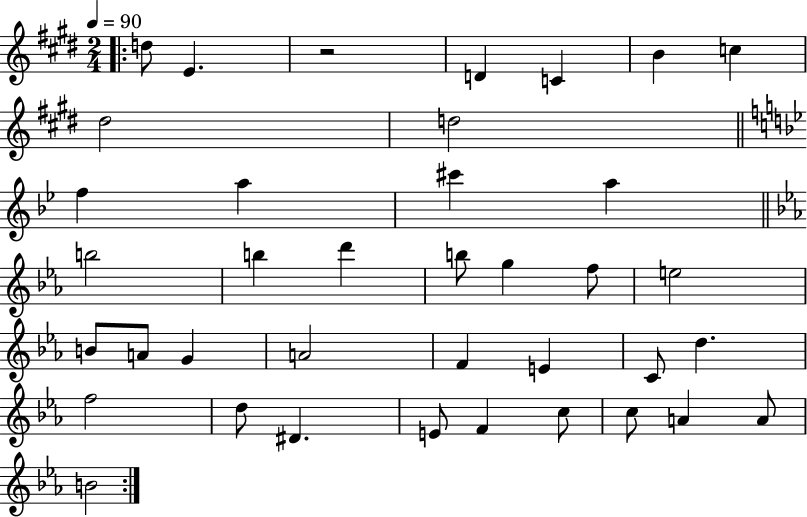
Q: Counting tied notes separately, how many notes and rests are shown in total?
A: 38